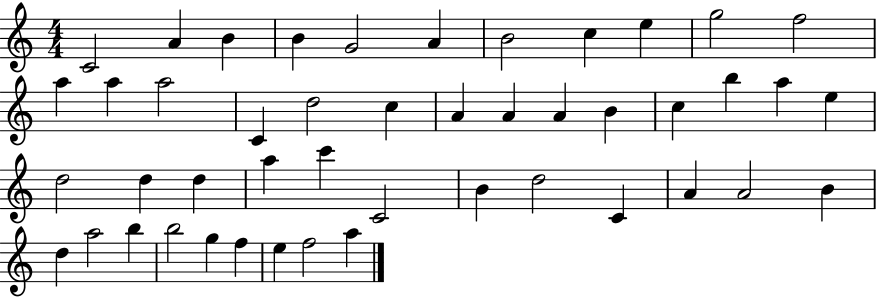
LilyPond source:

{
  \clef treble
  \numericTimeSignature
  \time 4/4
  \key c \major
  c'2 a'4 b'4 | b'4 g'2 a'4 | b'2 c''4 e''4 | g''2 f''2 | \break a''4 a''4 a''2 | c'4 d''2 c''4 | a'4 a'4 a'4 b'4 | c''4 b''4 a''4 e''4 | \break d''2 d''4 d''4 | a''4 c'''4 c'2 | b'4 d''2 c'4 | a'4 a'2 b'4 | \break d''4 a''2 b''4 | b''2 g''4 f''4 | e''4 f''2 a''4 | \bar "|."
}